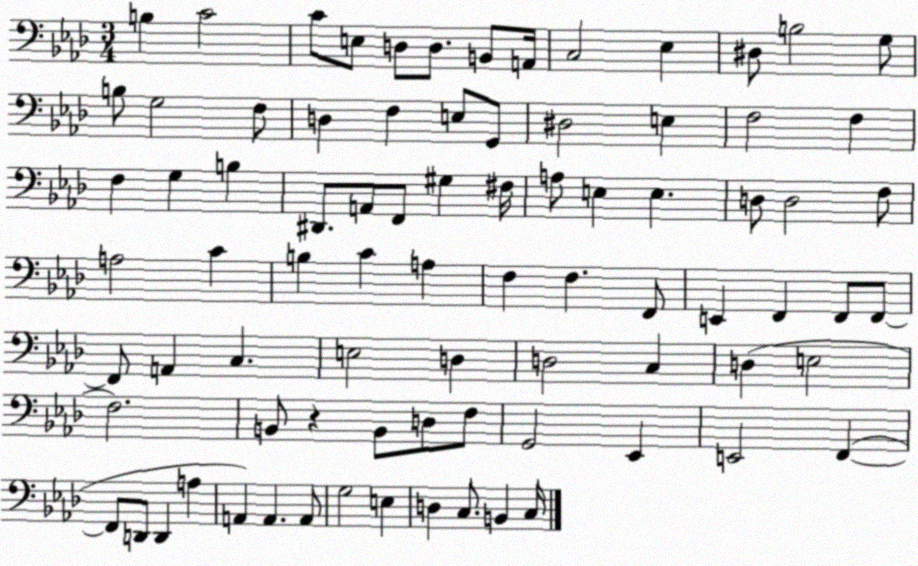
X:1
T:
M:3/4
L:1/8
K:Ab clef=bass
=B,2 C4 | C =E, =D, =D,3/2 =B,, =A,,/2 | C,4 E,2 | ^D, =B,4 G, |
=B, G,4 F, | =D,2 F,2 =E, G,, | ^D,4 =E,2 | F,4 F,2 |
F,2 G,2 =B,2 | ^D,,3/2 =A,, F,, ^G,2 ^F,/2 | =A, =E,2 =E,3 | =D, =D,4 F, |
=A,4 C2 | =B,2 C2 =A,2 | F,2 F,3 F,, | =E,,2 F,,2 F,, F,,- |
F,, =A,,2 C,3 | =E,4 =D,2 | =D,4 C,2 | (=D,2 =E,4 |
F,6) | =B,, z2 =B,, =D, F, | G,,4 E,,2 | =E,,4 (F,,2- |
F,, =D,, =D,,2 =A,2 | =A,,2) =A,,3 =A,, | G,4 =E,2 | =D,2 C,3/2 =B,,2 C,/2 |]